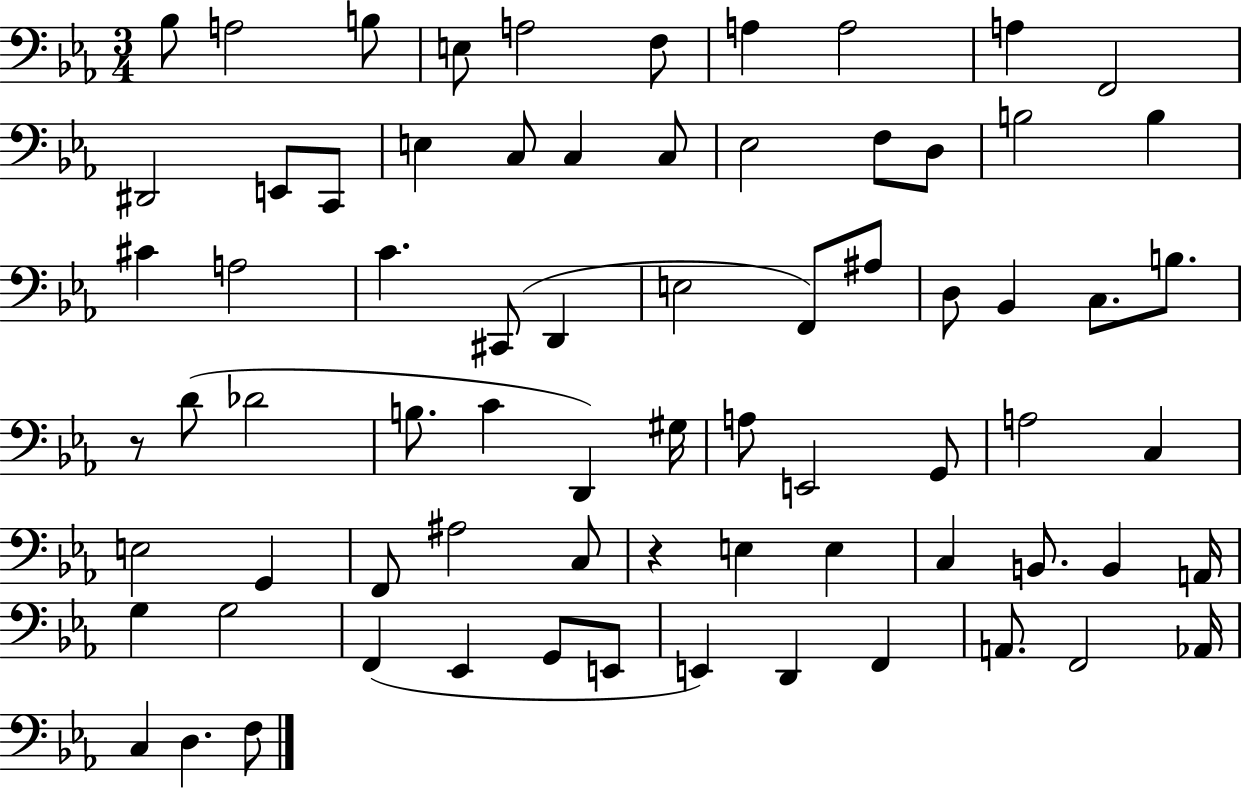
{
  \clef bass
  \numericTimeSignature
  \time 3/4
  \key ees \major
  bes8 a2 b8 | e8 a2 f8 | a4 a2 | a4 f,2 | \break dis,2 e,8 c,8 | e4 c8 c4 c8 | ees2 f8 d8 | b2 b4 | \break cis'4 a2 | c'4. cis,8( d,4 | e2 f,8) ais8 | d8 bes,4 c8. b8. | \break r8 d'8( des'2 | b8. c'4 d,4) gis16 | a8 e,2 g,8 | a2 c4 | \break e2 g,4 | f,8 ais2 c8 | r4 e4 e4 | c4 b,8. b,4 a,16 | \break g4 g2 | f,4( ees,4 g,8 e,8 | e,4) d,4 f,4 | a,8. f,2 aes,16 | \break c4 d4. f8 | \bar "|."
}